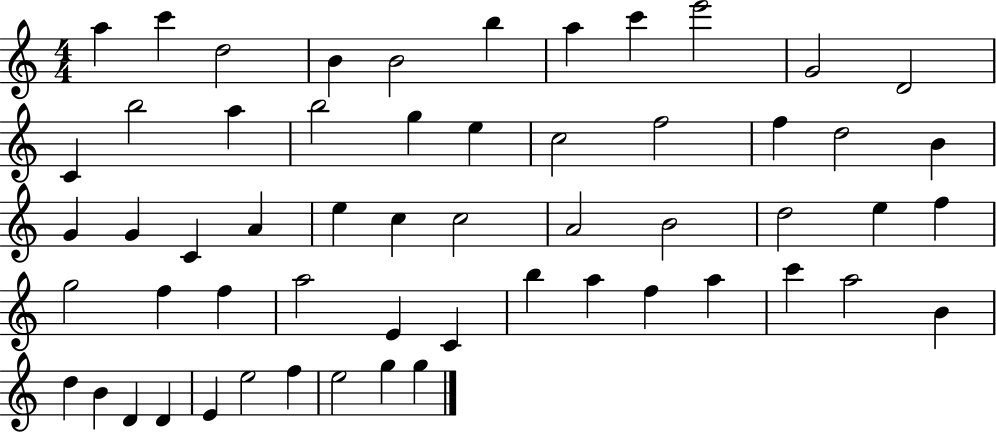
A5/q C6/q D5/h B4/q B4/h B5/q A5/q C6/q E6/h G4/h D4/h C4/q B5/h A5/q B5/h G5/q E5/q C5/h F5/h F5/q D5/h B4/q G4/q G4/q C4/q A4/q E5/q C5/q C5/h A4/h B4/h D5/h E5/q F5/q G5/h F5/q F5/q A5/h E4/q C4/q B5/q A5/q F5/q A5/q C6/q A5/h B4/q D5/q B4/q D4/q D4/q E4/q E5/h F5/q E5/h G5/q G5/q